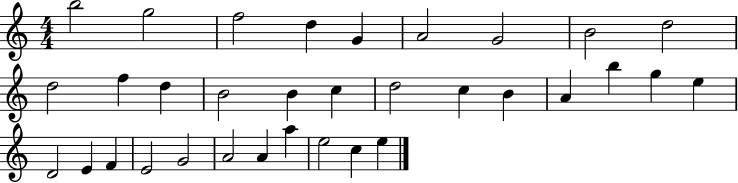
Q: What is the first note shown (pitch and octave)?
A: B5